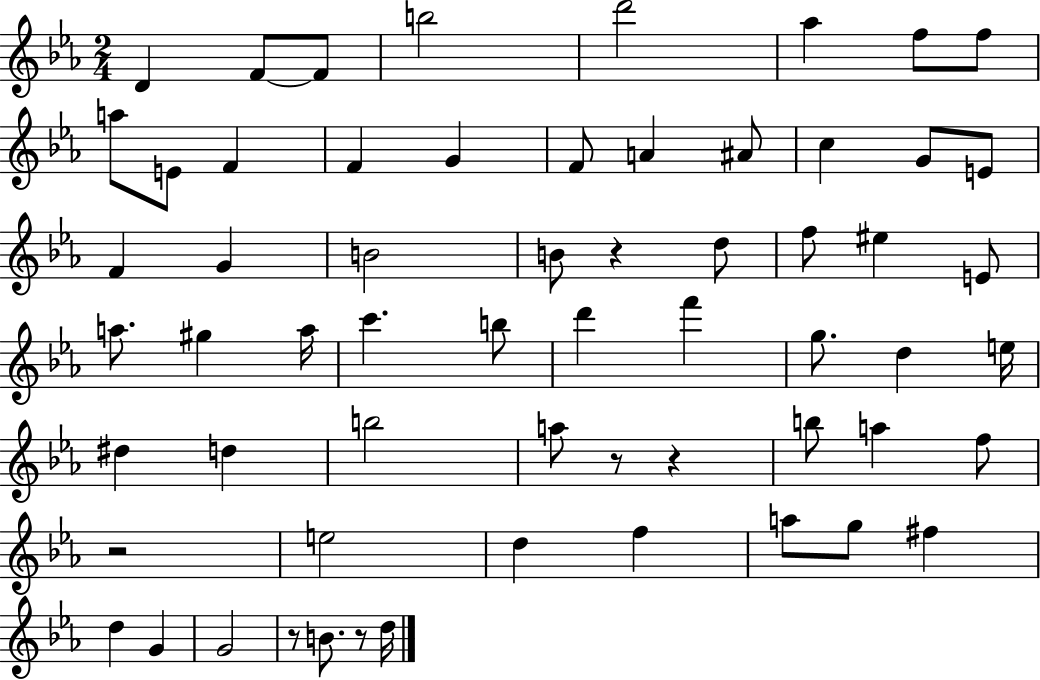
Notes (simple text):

D4/q F4/e F4/e B5/h D6/h Ab5/q F5/e F5/e A5/e E4/e F4/q F4/q G4/q F4/e A4/q A#4/e C5/q G4/e E4/e F4/q G4/q B4/h B4/e R/q D5/e F5/e E#5/q E4/e A5/e. G#5/q A5/s C6/q. B5/e D6/q F6/q G5/e. D5/q E5/s D#5/q D5/q B5/h A5/e R/e R/q B5/e A5/q F5/e R/h E5/h D5/q F5/q A5/e G5/e F#5/q D5/q G4/q G4/h R/e B4/e. R/e D5/s